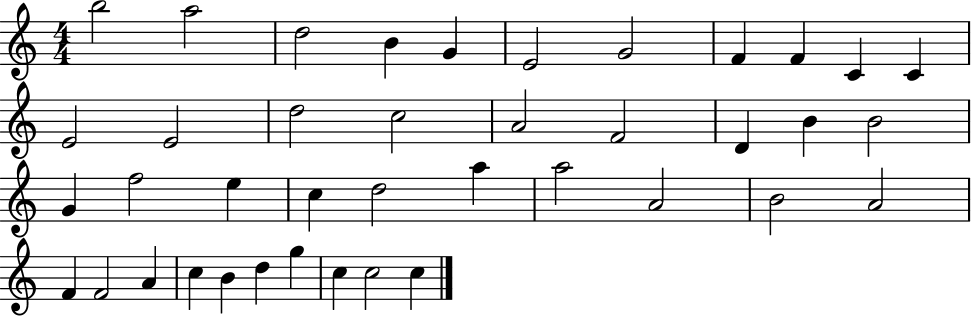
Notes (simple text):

B5/h A5/h D5/h B4/q G4/q E4/h G4/h F4/q F4/q C4/q C4/q E4/h E4/h D5/h C5/h A4/h F4/h D4/q B4/q B4/h G4/q F5/h E5/q C5/q D5/h A5/q A5/h A4/h B4/h A4/h F4/q F4/h A4/q C5/q B4/q D5/q G5/q C5/q C5/h C5/q